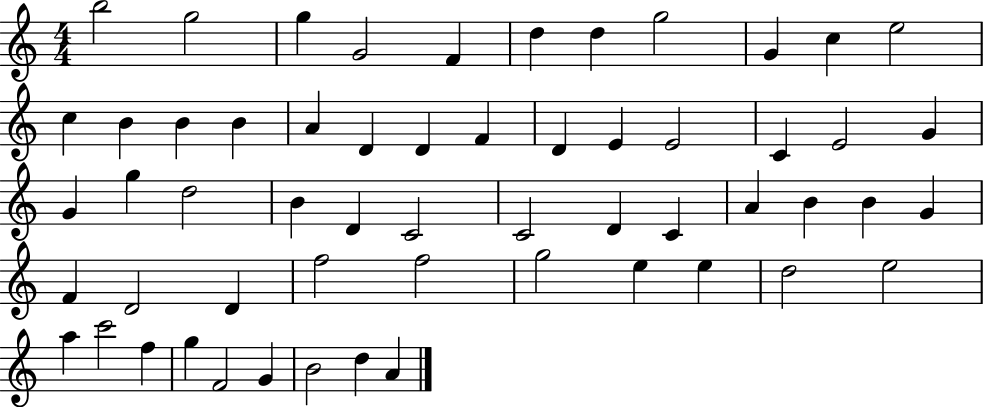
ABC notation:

X:1
T:
M:4/4
L:1/8
K:C
b4 g4 | g2 G4 F2 | d2 d2 g4 | G2 c2 e4 |
c2 B2 B2 B2 | A2 D2 D2 F2 | D2 E2 E4 | C2 E4 G2 |
G2 g2 d4 | B2 D2 C4 | C4 D2 C2 | A2 B2 B2 G2 |
F2 D4 D2 | f4 f4 | g4 e2 e2 | d4 e4 |
a2 c'4 f2 | g2 F4 G2 | B4 d2 A2 |]